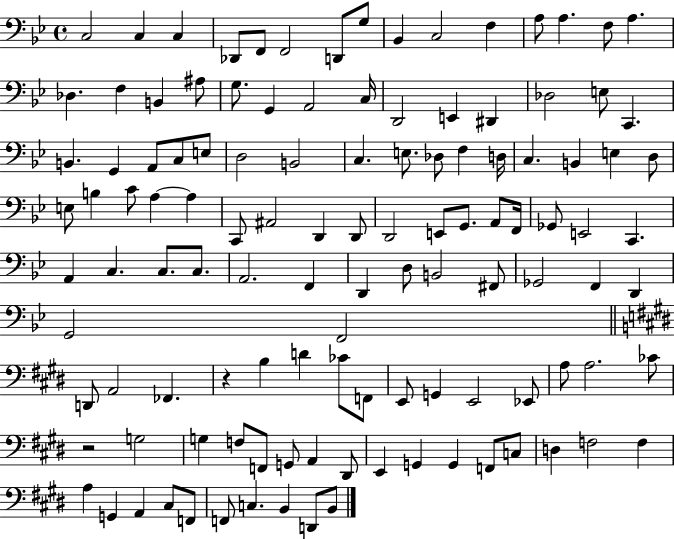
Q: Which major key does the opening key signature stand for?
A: Bb major